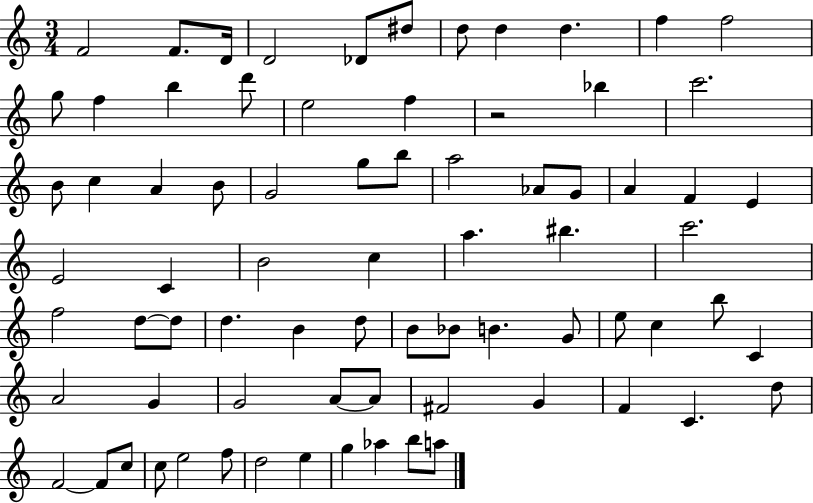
{
  \clef treble
  \numericTimeSignature
  \time 3/4
  \key c \major
  f'2 f'8. d'16 | d'2 des'8 dis''8 | d''8 d''4 d''4. | f''4 f''2 | \break g''8 f''4 b''4 d'''8 | e''2 f''4 | r2 bes''4 | c'''2. | \break b'8 c''4 a'4 b'8 | g'2 g''8 b''8 | a''2 aes'8 g'8 | a'4 f'4 e'4 | \break e'2 c'4 | b'2 c''4 | a''4. bis''4. | c'''2. | \break f''2 d''8~ d''8 | d''4. b'4 d''8 | b'8 bes'8 b'4. g'8 | e''8 c''4 b''8 c'4 | \break a'2 g'4 | g'2 a'8~ a'8 | fis'2 g'4 | f'4 c'4. d''8 | \break f'2~ f'8 c''8 | c''8 e''2 f''8 | d''2 e''4 | g''4 aes''4 b''8 a''8 | \break \bar "|."
}